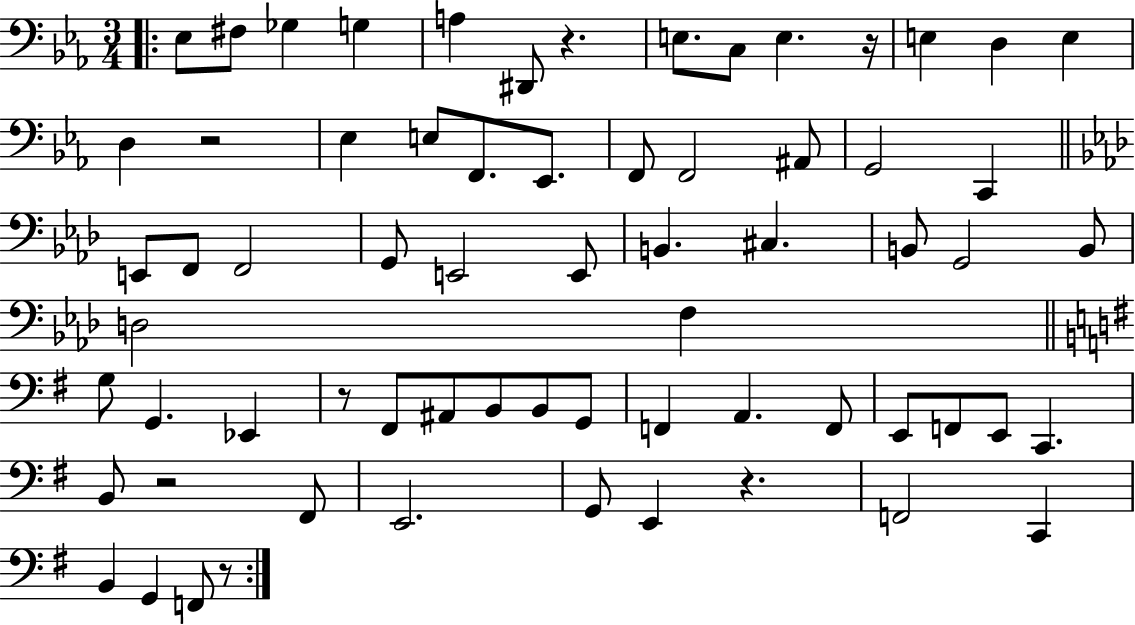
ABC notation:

X:1
T:
M:3/4
L:1/8
K:Eb clef=bass
|: E, ^F, _G,2 =G,2 | =A,2 ^D,, z3 | =E,3/2 C, =E,3 z/2 | =E,2 D,2 =E,2 |
D,2 z4 | E,2 =E, F,,3/2 _E,,3/2 | F,, F,,4 ^A,, | G,,4 C,,2 ||
K:Fm clef=bass
=E,, F,, F,,4 | G,, =E,,4 =E,, | =B,,3 ^C,3 | =B,, G,,4 =B,, |
=D,4 F,2 ||
K:Em clef=bass
G, G,,3 _E,,2 | z F,, ^A,, B,, B,, G,, | =F,,2 A,,3 =F,, | E,, =F,, E,, C,,3 |
B,, z4 F,, | E,,6 | G,, E,,2 z3 | =F,,4 C,,2 |
B,,2 G,,2 =F,, z :|